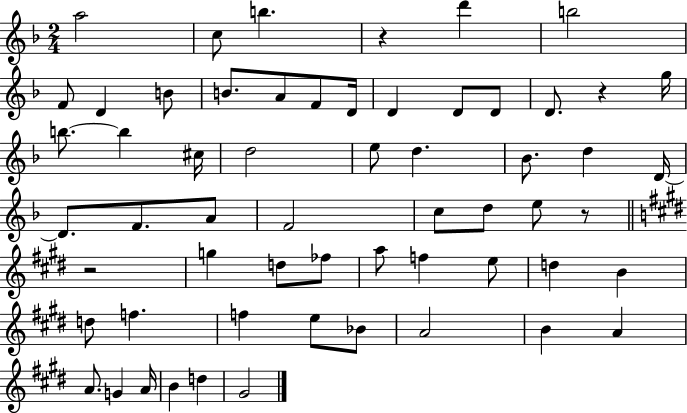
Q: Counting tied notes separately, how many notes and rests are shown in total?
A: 59